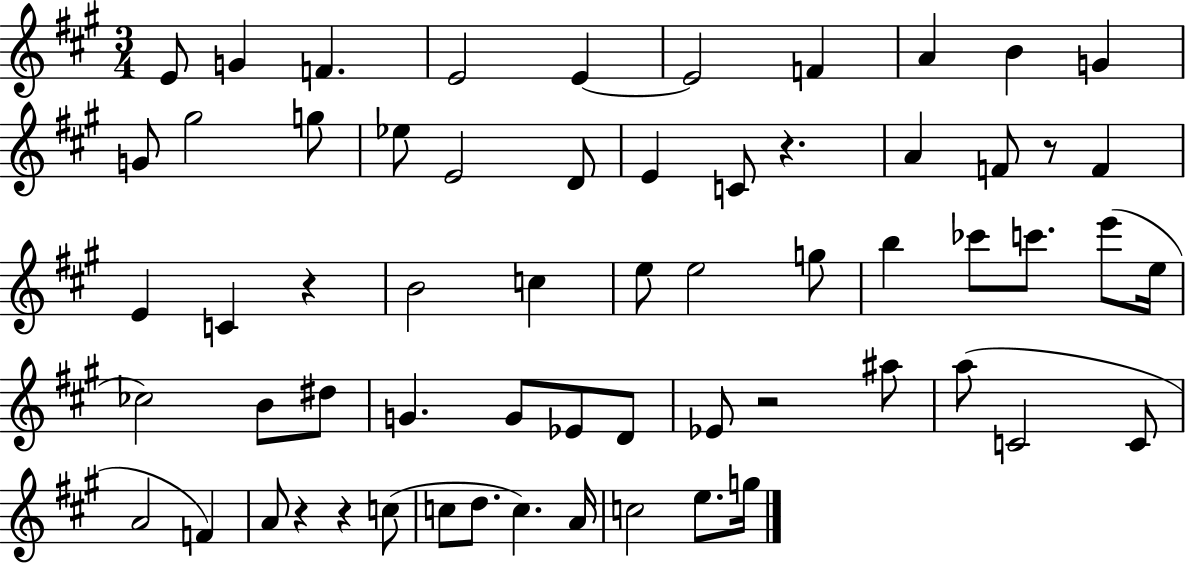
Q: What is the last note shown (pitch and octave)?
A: G5